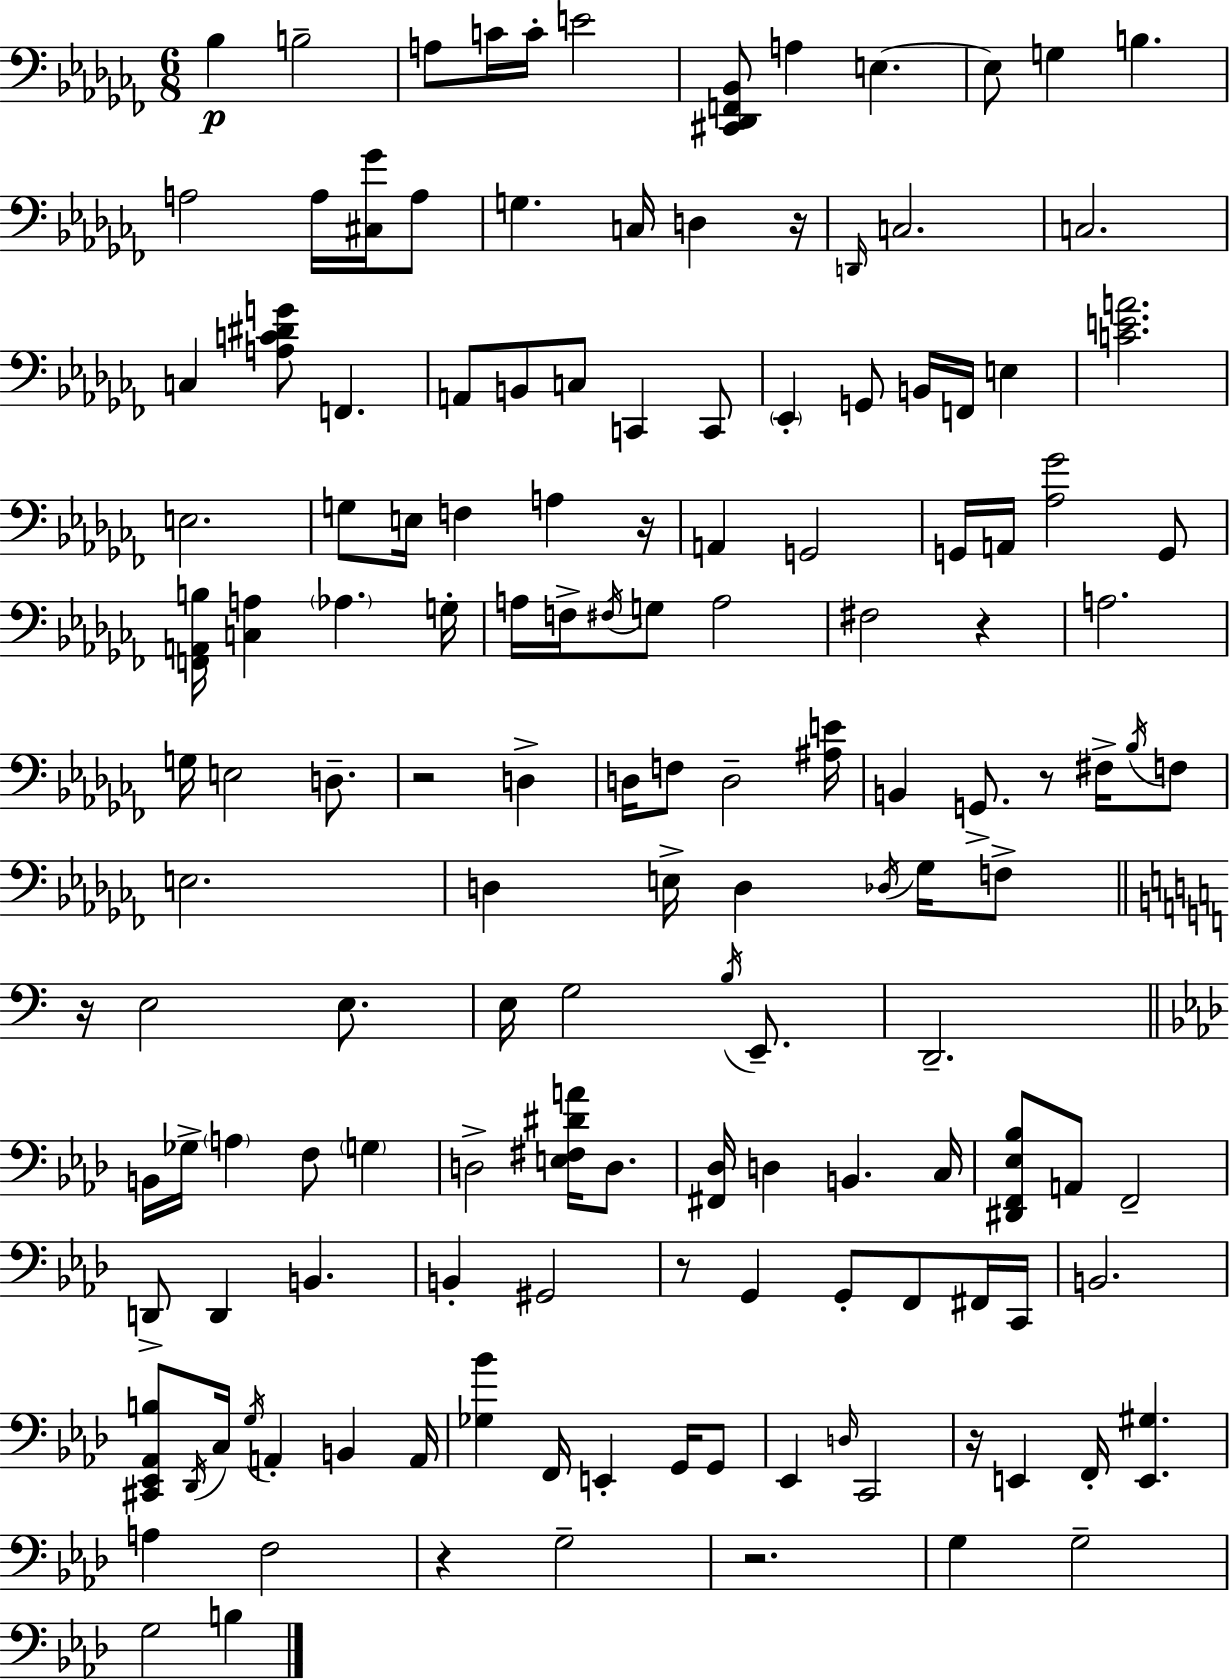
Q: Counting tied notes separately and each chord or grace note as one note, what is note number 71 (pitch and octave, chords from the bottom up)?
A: F3